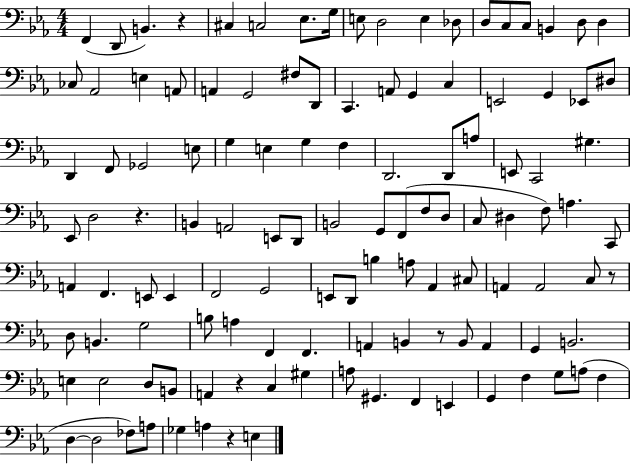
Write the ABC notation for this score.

X:1
T:
M:4/4
L:1/8
K:Eb clef=bass
(F,,2 D,, =B,,3) z2 | ^C,2 =C,4 E,3/2 G,/2 | =E, D,4 =E,2 _D, | D, C, C, =B,,2 D, D,2 |
_C, A,,4 =E,2 =A,, | =A,,2 G,,4 ^F, D,, | C,,3 =A,, G,,2 C,2 | =E,,4 G,,2 _E,, ^D, |
D,,2 F,, _G,,4 =E, | G,2 =E,2 G,2 F,2 | D,,6 D,, =A, | =E,, C,,4 ^G,3 |
E,, D,4 z3 | =B,,2 =A,,4 =E,, D,, | =B,,4 G,, (F,, F, D, | C, ^D,2 F,) =A,3 C,, |
=A,,2 F,,3 =E,, =E,,2 | F,,4 G,,4 | =E,, D,, =B,2 =A, _A,,2 ^C, | =A,,2 =A,,4 C, z |
D, =B,,3 G,4 | =B, =A,2 F,,2 F,,3 | =A,,2 =B,,2 z =B,, =A,,2 | G,,2 =B,,6 |
=E,2 =E,4 D, =B,, | =A,,2 z2 C,2 ^G,2 | =A, ^G,,3 F,,2 =E,,2 | G,,2 F,2 G, (=A, F,2 |
D,2- D,4 _F,) =A, | _G,2 =A,2 z2 =E,2 |]